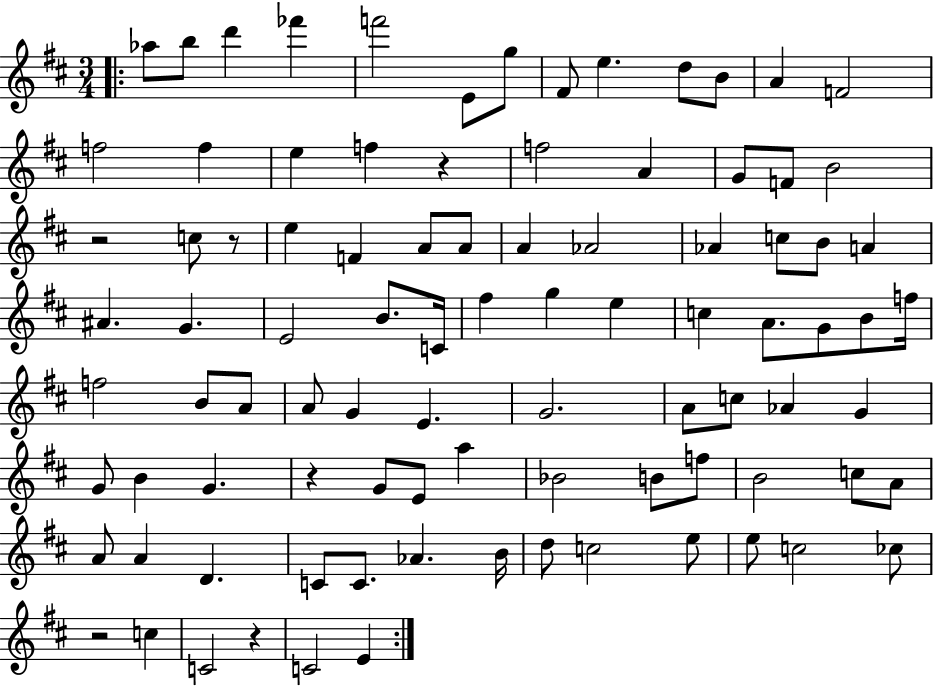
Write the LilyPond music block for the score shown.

{
  \clef treble
  \numericTimeSignature
  \time 3/4
  \key d \major
  \repeat volta 2 { \bar ".|:" aes''8 b''8 d'''4 fes'''4 | f'''2 e'8 g''8 | fis'8 e''4. d''8 b'8 | a'4 f'2 | \break f''2 f''4 | e''4 f''4 r4 | f''2 a'4 | g'8 f'8 b'2 | \break r2 c''8 r8 | e''4 f'4 a'8 a'8 | a'4 aes'2 | aes'4 c''8 b'8 a'4 | \break ais'4. g'4. | e'2 b'8. c'16 | fis''4 g''4 e''4 | c''4 a'8. g'8 b'8 f''16 | \break f''2 b'8 a'8 | a'8 g'4 e'4. | g'2. | a'8 c''8 aes'4 g'4 | \break g'8 b'4 g'4. | r4 g'8 e'8 a''4 | bes'2 b'8 f''8 | b'2 c''8 a'8 | \break a'8 a'4 d'4. | c'8 c'8. aes'4. b'16 | d''8 c''2 e''8 | e''8 c''2 ces''8 | \break r2 c''4 | c'2 r4 | c'2 e'4 | }
}